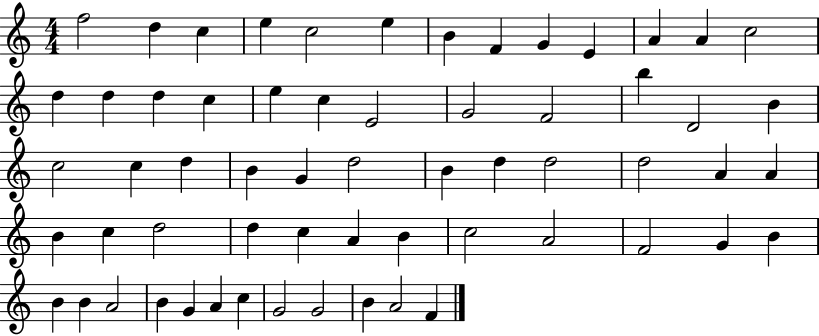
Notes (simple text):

F5/h D5/q C5/q E5/q C5/h E5/q B4/q F4/q G4/q E4/q A4/q A4/q C5/h D5/q D5/q D5/q C5/q E5/q C5/q E4/h G4/h F4/h B5/q D4/h B4/q C5/h C5/q D5/q B4/q G4/q D5/h B4/q D5/q D5/h D5/h A4/q A4/q B4/q C5/q D5/h D5/q C5/q A4/q B4/q C5/h A4/h F4/h G4/q B4/q B4/q B4/q A4/h B4/q G4/q A4/q C5/q G4/h G4/h B4/q A4/h F4/q